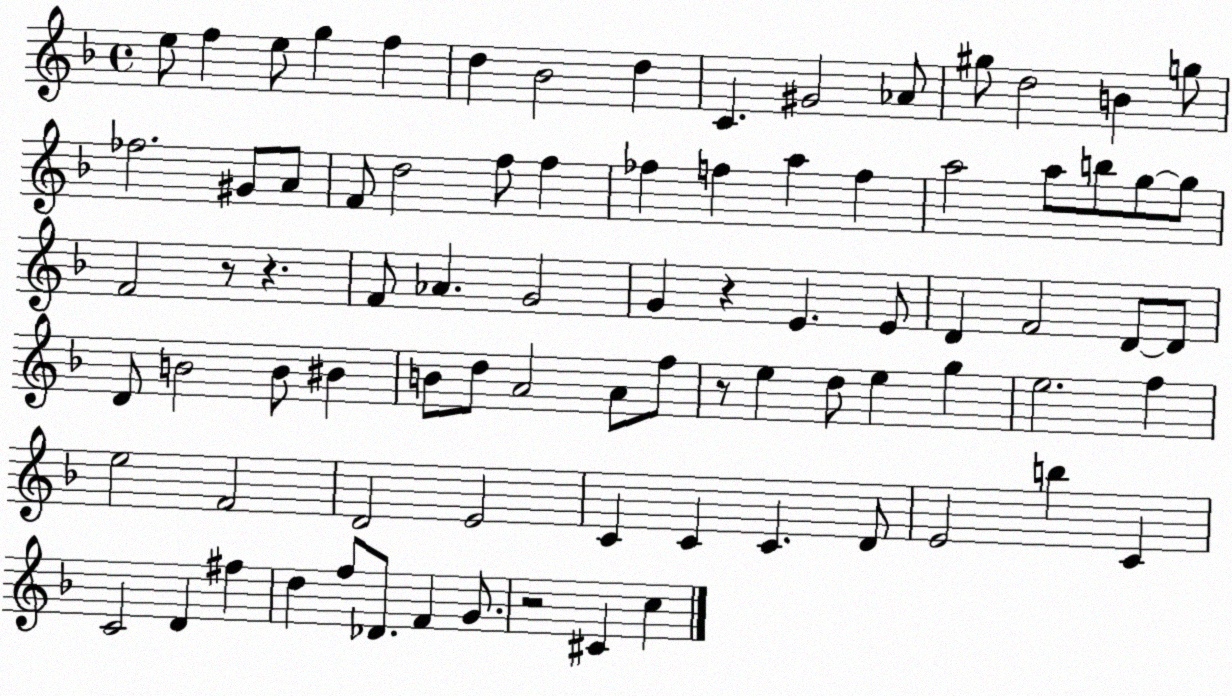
X:1
T:
M:C
L:1/8
K:F
e f2 e g2 f2 | d2 B4 d2 | C3 ^G4 _A | ^g d4 =B2 =g |
_f6 ^G A | F d4 f f2 | _f2 =f2 a2 =f2 | a4 a =b g- g |
F4 z z3 | F _A3 G4 | G2 z2 E3 E | D2 F4 D- D |
D =B4 =B ^B2 | =B d A4 A f | z e2 d e2 g2 | e6 f2 |
e4 F4 | D4 E4 | C2 C2 C3 D | E4 =b2 C2 |
C4 D2 ^f2 | d2 f _D3/2 F2 G3/2 | z4 ^C2 =c2 |]